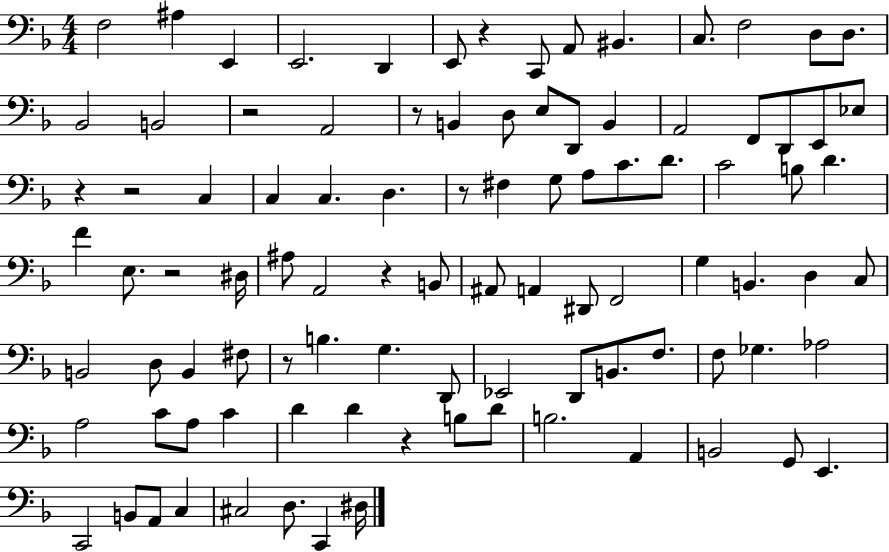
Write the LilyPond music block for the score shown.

{
  \clef bass
  \numericTimeSignature
  \time 4/4
  \key f \major
  f2 ais4 e,4 | e,2. d,4 | e,8 r4 c,8 a,8 bis,4. | c8. f2 d8 d8. | \break bes,2 b,2 | r2 a,2 | r8 b,4 d8 e8 d,8 b,4 | a,2 f,8 d,8 e,8 ees8 | \break r4 r2 c4 | c4 c4. d4. | r8 fis4 g8 a8 c'8. d'8. | c'2 b8 d'4. | \break f'4 e8. r2 dis16 | ais8 a,2 r4 b,8 | ais,8 a,4 dis,8 f,2 | g4 b,4. d4 c8 | \break b,2 d8 b,4 fis8 | r8 b4. g4. d,8 | ees,2 d,8 b,8. f8. | f8 ges4. aes2 | \break a2 c'8 a8 c'4 | d'4 d'4 r4 b8 d'8 | b2. a,4 | b,2 g,8 e,4. | \break c,2 b,8 a,8 c4 | cis2 d8. c,4 dis16 | \bar "|."
}